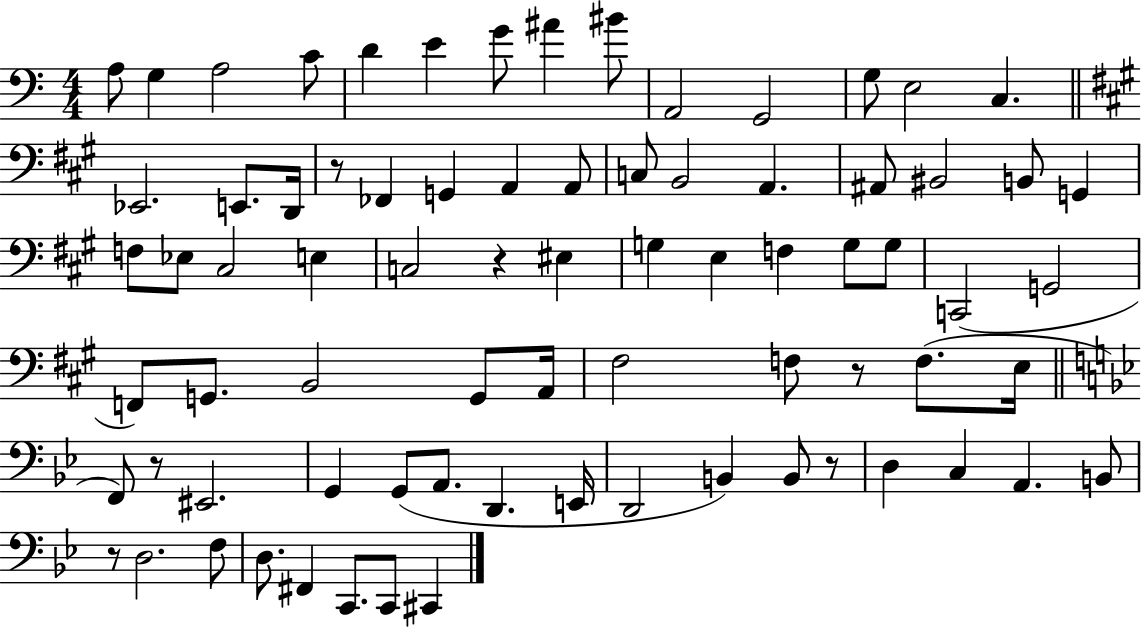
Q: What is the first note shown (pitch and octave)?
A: A3